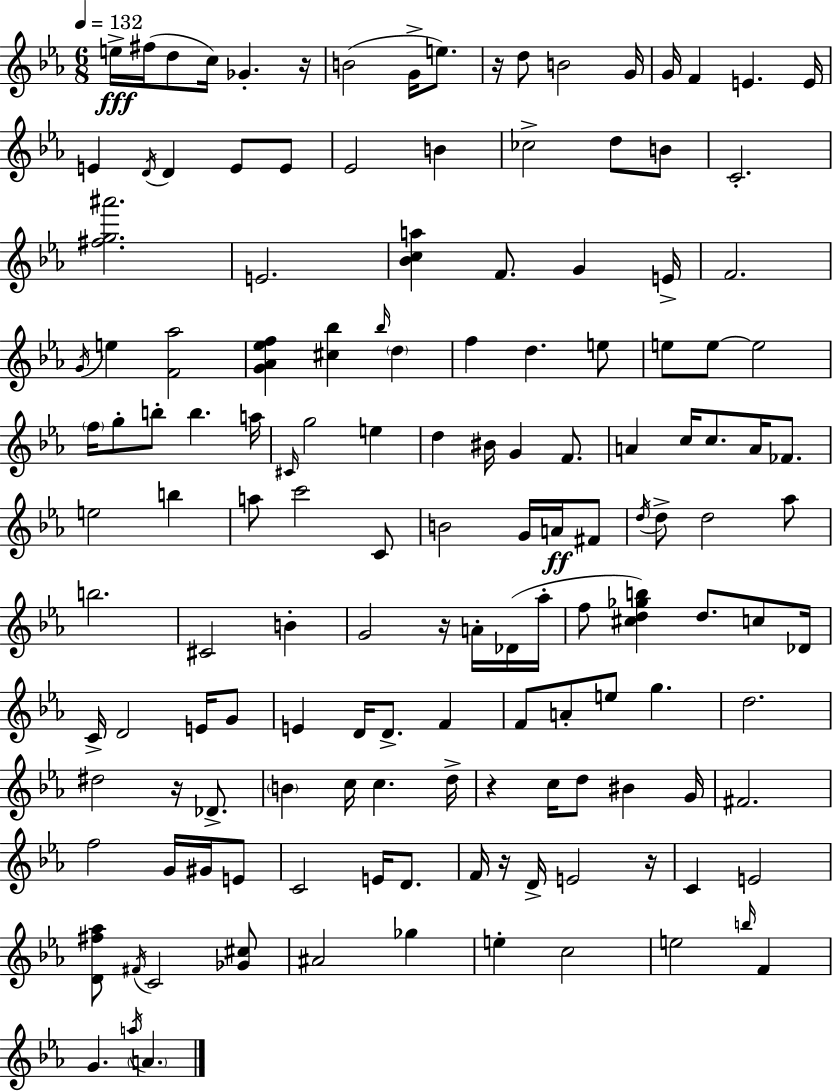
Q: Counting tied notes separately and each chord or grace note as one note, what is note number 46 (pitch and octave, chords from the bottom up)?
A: E5